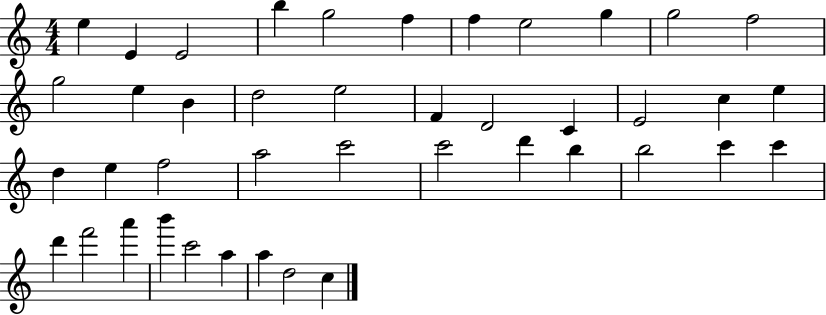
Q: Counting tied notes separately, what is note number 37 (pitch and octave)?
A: B6